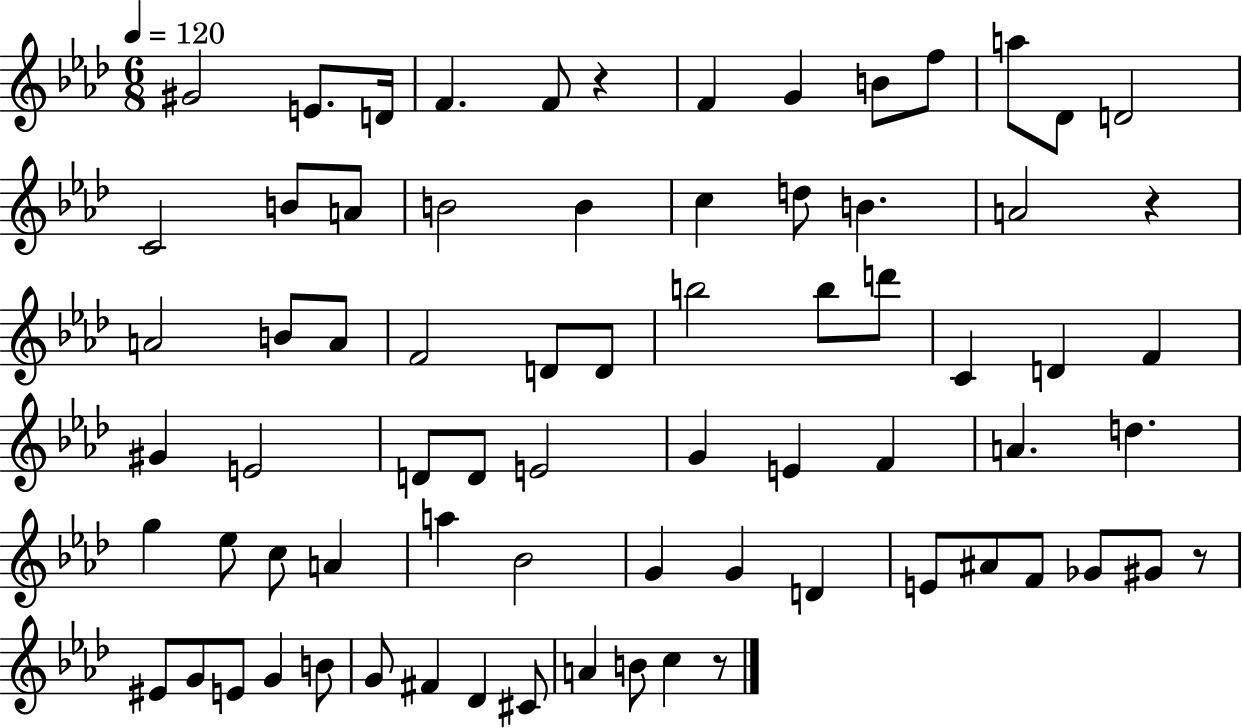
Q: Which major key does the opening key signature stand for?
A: Ab major